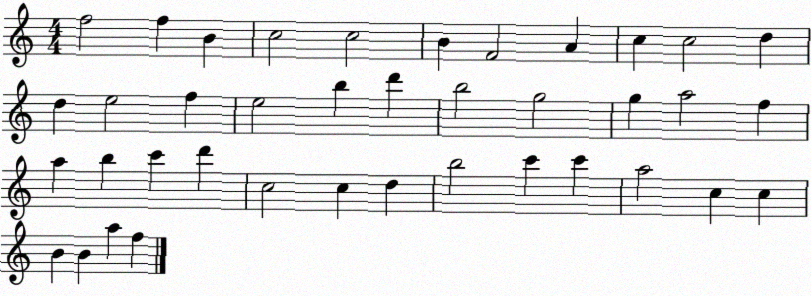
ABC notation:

X:1
T:
M:4/4
L:1/8
K:C
f4 f2 B2 | c4 c4 | B2 F4 A2 | c2 c4 d2 |
d2 e4 f2 | e4 b2 d'2 | b4 g4 | g2 a4 f2 |
a2 b2 c'2 d'2 | c4 c2 d2 | b4 c'2 c'2 | a4 c2 c2 |
B2 B2 a2 f2 |]